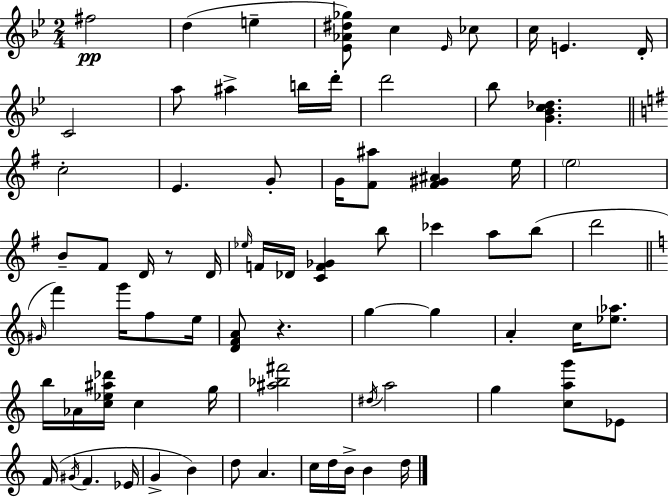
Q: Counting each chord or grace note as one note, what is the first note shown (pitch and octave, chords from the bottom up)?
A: F#5